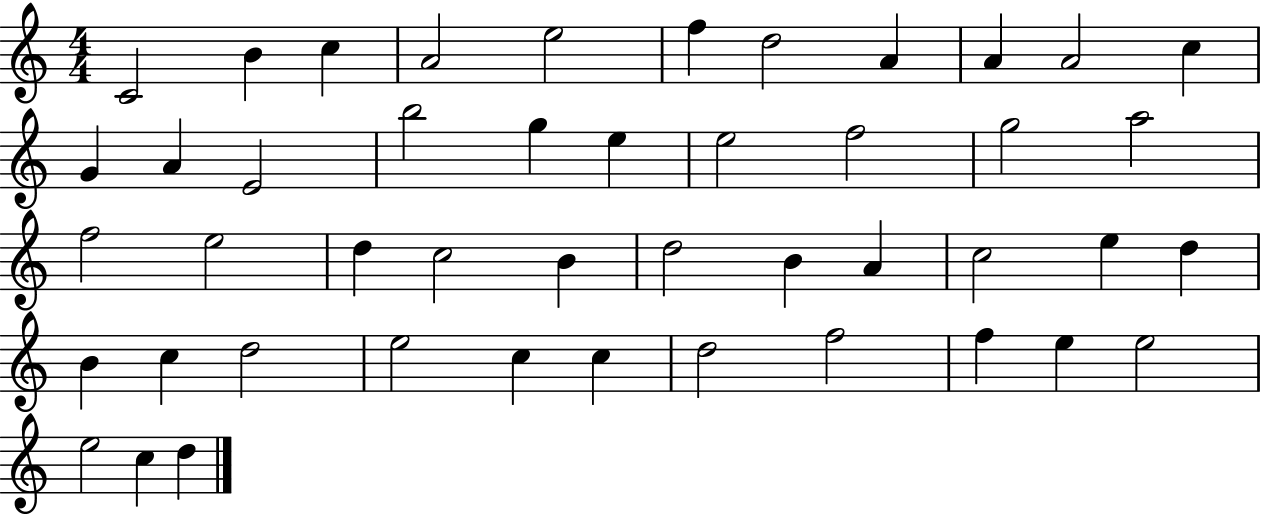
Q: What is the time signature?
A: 4/4